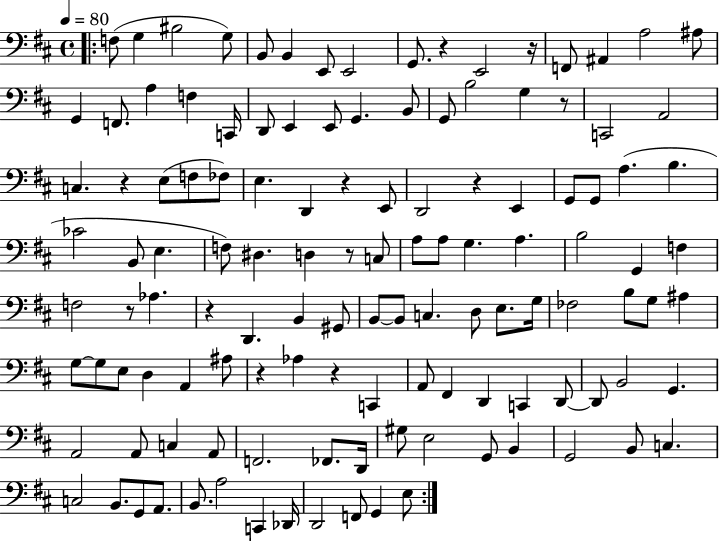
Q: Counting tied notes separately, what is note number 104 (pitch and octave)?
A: G2